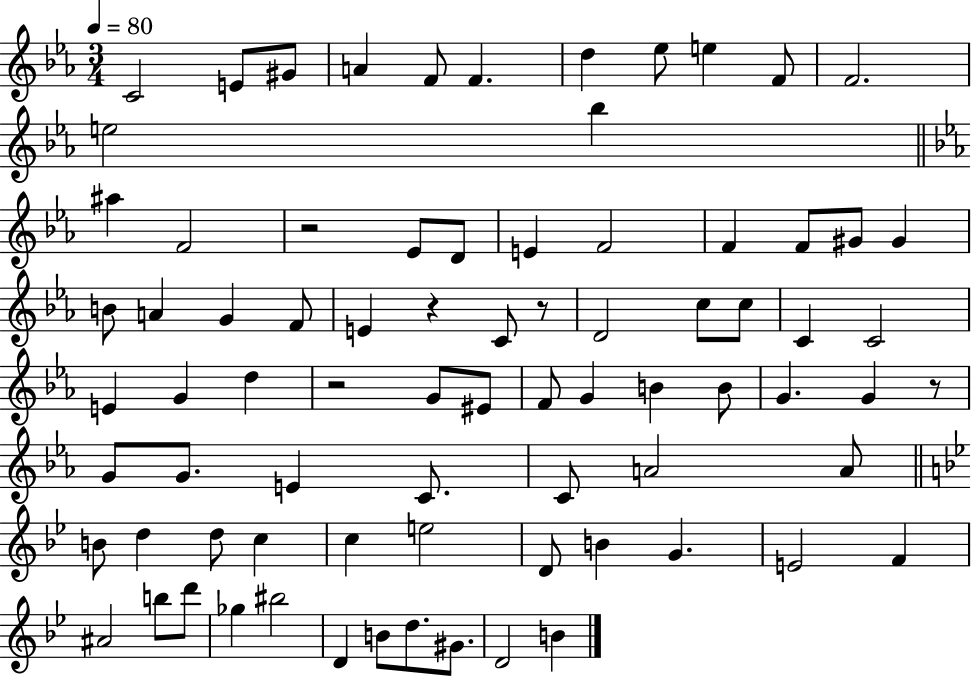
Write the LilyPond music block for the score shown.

{
  \clef treble
  \numericTimeSignature
  \time 3/4
  \key ees \major
  \tempo 4 = 80
  c'2 e'8 gis'8 | a'4 f'8 f'4. | d''4 ees''8 e''4 f'8 | f'2. | \break e''2 bes''4 | \bar "||" \break \key c \minor ais''4 f'2 | r2 ees'8 d'8 | e'4 f'2 | f'4 f'8 gis'8 gis'4 | \break b'8 a'4 g'4 f'8 | e'4 r4 c'8 r8 | d'2 c''8 c''8 | c'4 c'2 | \break e'4 g'4 d''4 | r2 g'8 eis'8 | f'8 g'4 b'4 b'8 | g'4. g'4 r8 | \break g'8 g'8. e'4 c'8. | c'8 a'2 a'8 | \bar "||" \break \key g \minor b'8 d''4 d''8 c''4 | c''4 e''2 | d'8 b'4 g'4. | e'2 f'4 | \break ais'2 b''8 d'''8 | ges''4 bis''2 | d'4 b'8 d''8. gis'8. | d'2 b'4 | \break \bar "|."
}